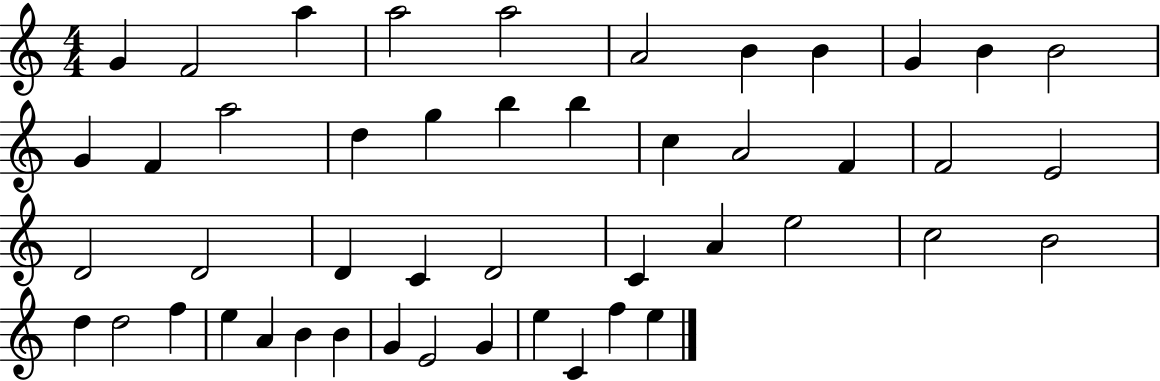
{
  \clef treble
  \numericTimeSignature
  \time 4/4
  \key c \major
  g'4 f'2 a''4 | a''2 a''2 | a'2 b'4 b'4 | g'4 b'4 b'2 | \break g'4 f'4 a''2 | d''4 g''4 b''4 b''4 | c''4 a'2 f'4 | f'2 e'2 | \break d'2 d'2 | d'4 c'4 d'2 | c'4 a'4 e''2 | c''2 b'2 | \break d''4 d''2 f''4 | e''4 a'4 b'4 b'4 | g'4 e'2 g'4 | e''4 c'4 f''4 e''4 | \break \bar "|."
}